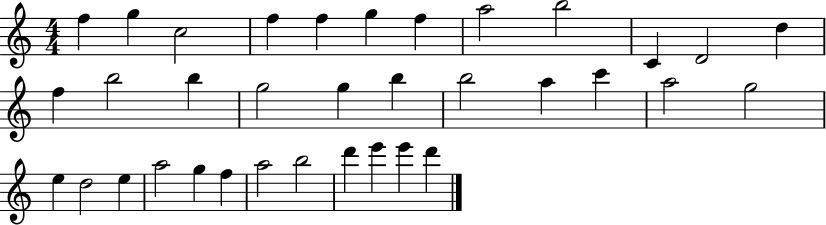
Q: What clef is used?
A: treble